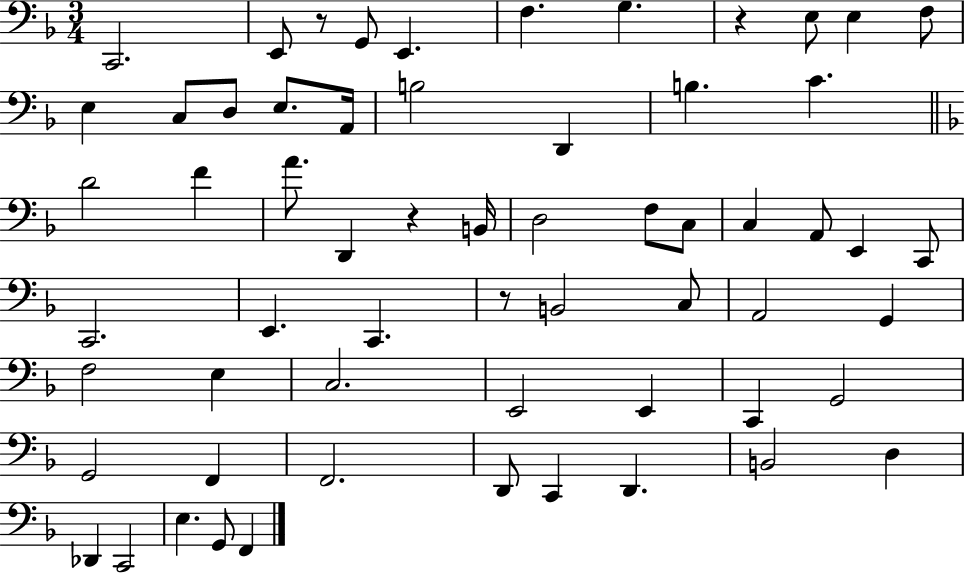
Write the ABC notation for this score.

X:1
T:
M:3/4
L:1/8
K:F clef=bass
C,,6 | E,, z G,, E,,3 | F,3 G,3 | z2 E, E,2 F, |
E,2 C, D, E,3/2 A,,/2 | =B,4 D,,2 | =B,3 C3 ||
K:F clef=bass
D4 F2 | A3/2 D,,2 z2 =B,,/2 | D,4 F, C, | C,2 A,, E,,2 C,, |
C,,6 | E,,3 C,,3 | z =B,,4 C, | A,,4 G,,2 |
F,4 E,2 | C,6 | E,,4 E,,2 | C,,2 G,,4 |
G,,4 F,,2 | F,,6 | D,, C,,2 D,,3 | =B,,4 D,2 |
_D,,2 C,,4 | E,3 G,, F,,2 |]